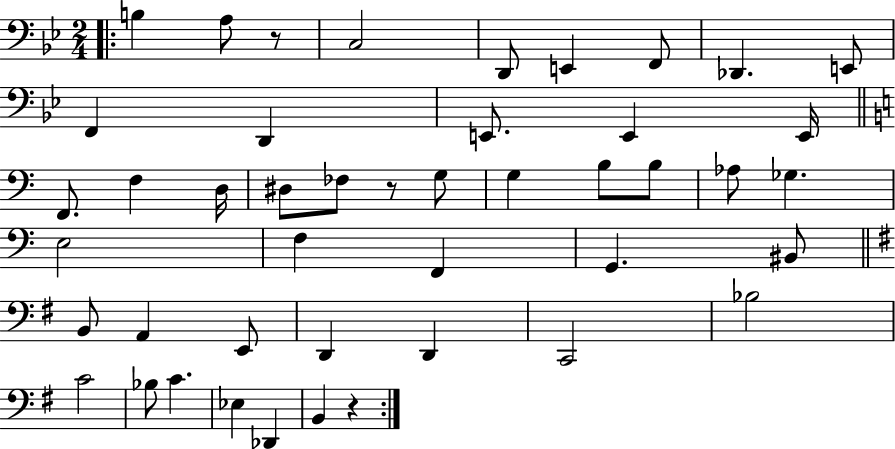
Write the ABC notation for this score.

X:1
T:
M:2/4
L:1/8
K:Bb clef=bass
|: =B,2 A, z | C,4 | D,, =E,,2 F,, | _D,,3 =E,, |
F,,2 D,,2 | =E,,3/2 =E,,2 =E,,/2 ||
K:Am clef=bass
F,,3/2 F,2 D,/2 | ^D, _F, z G, | G,2 B, B, | _A, _G,3 |
E,4 | F,2 F,,2 | G,,3 ^B,, ||
K:G clef=bass
B,, A,,2 E,, | D,,2 D,,2 | C,,4 | _B,4 |
C4 | _B, C3 | _E,2 _D,,2 | B,,2 z2 :|